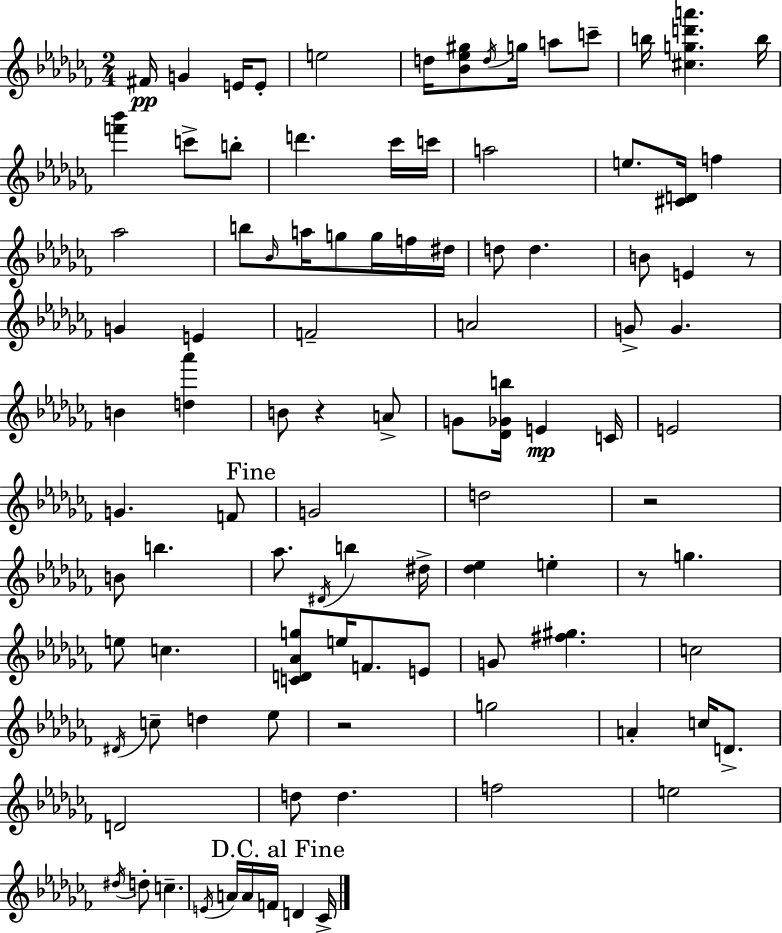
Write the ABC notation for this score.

X:1
T:
M:2/4
L:1/8
K:Abm
!pp!^F/2 =G2 =E/2 .=E | =e4 | =d/2 [Be^g] {/=d/2} =g/2 =a !tenuto!=c' | =b/2 [^c=g=d'=a']3 =b/2 |
[=f'b']2 !accent!=c' .=b | =d'3 c'/2 =c'/2 | =a4 | =e3/2 [^C=D]/2 =f2 |
a4 | =b {_B/2} =a/2 =g =g/2 =f/2 ^d/2 | =d =d3 | =B =E2 z |
=G2 =E2 | !tenuto!=F4 | =A4 | !accent!=G =G3 |
=B2 [=da']2 | =B z2 !accent!=A | =G [D_G=b]/2 !mp!=E2 =C/2 | =E4 |
=G3 =F "^Fine"| =G4 | =d4 | z4 |
=B =b3 | a3/2 {/^D/2} =b2 !accent!^d/2 | [de]2 .=e2 | z =g3 |
=e =c3 | [=C=DA=g] =e/2 =F3/2 =E | =G [^f^g]3 | =c4 |
{/^D/2} !tenuto!=c =d2 e | z4 | =g4 | .=A2 =c/2 !accent!=D3/2 |
=D4 | =d =d3 | =f4 | =e4 |
{/^d/2} .=d !tenuto!=c3 | {/=E/2} =A/2 =A/2 =F/2 =D2 !accent!C/2 "^D.C. al Fine"|]